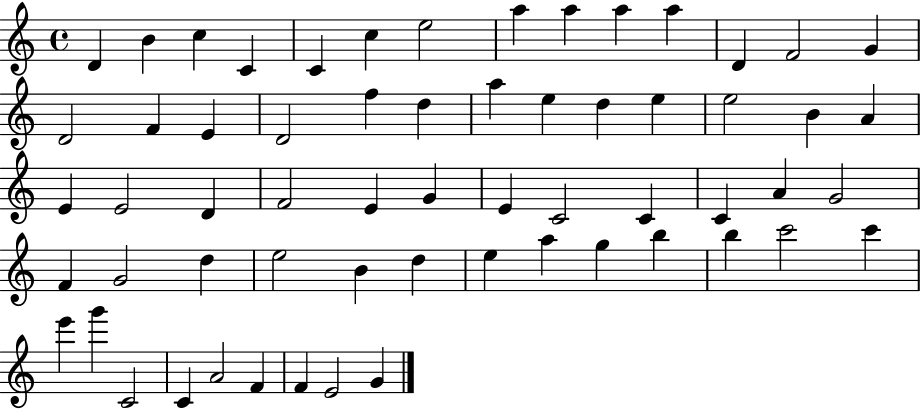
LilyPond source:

{
  \clef treble
  \time 4/4
  \defaultTimeSignature
  \key c \major
  d'4 b'4 c''4 c'4 | c'4 c''4 e''2 | a''4 a''4 a''4 a''4 | d'4 f'2 g'4 | \break d'2 f'4 e'4 | d'2 f''4 d''4 | a''4 e''4 d''4 e''4 | e''2 b'4 a'4 | \break e'4 e'2 d'4 | f'2 e'4 g'4 | e'4 c'2 c'4 | c'4 a'4 g'2 | \break f'4 g'2 d''4 | e''2 b'4 d''4 | e''4 a''4 g''4 b''4 | b''4 c'''2 c'''4 | \break e'''4 g'''4 c'2 | c'4 a'2 f'4 | f'4 e'2 g'4 | \bar "|."
}